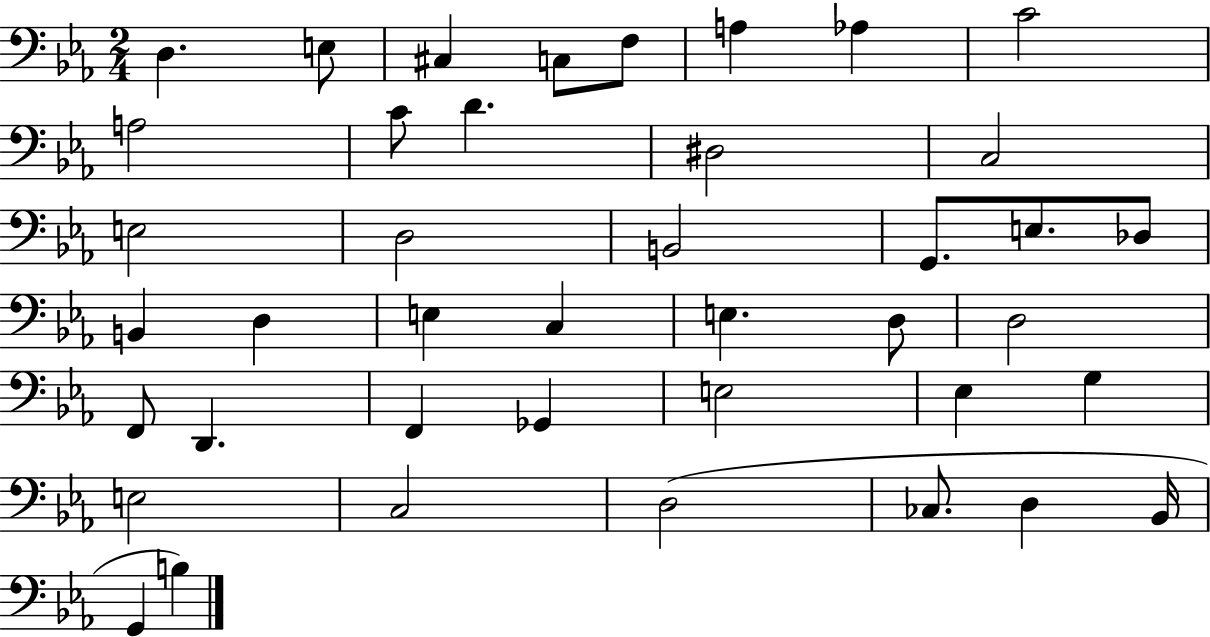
{
  \clef bass
  \numericTimeSignature
  \time 2/4
  \key ees \major
  d4. e8 | cis4 c8 f8 | a4 aes4 | c'2 | \break a2 | c'8 d'4. | dis2 | c2 | \break e2 | d2 | b,2 | g,8. e8. des8 | \break b,4 d4 | e4 c4 | e4. d8 | d2 | \break f,8 d,4. | f,4 ges,4 | e2 | ees4 g4 | \break e2 | c2 | d2( | ces8. d4 bes,16 | \break g,4 b4) | \bar "|."
}